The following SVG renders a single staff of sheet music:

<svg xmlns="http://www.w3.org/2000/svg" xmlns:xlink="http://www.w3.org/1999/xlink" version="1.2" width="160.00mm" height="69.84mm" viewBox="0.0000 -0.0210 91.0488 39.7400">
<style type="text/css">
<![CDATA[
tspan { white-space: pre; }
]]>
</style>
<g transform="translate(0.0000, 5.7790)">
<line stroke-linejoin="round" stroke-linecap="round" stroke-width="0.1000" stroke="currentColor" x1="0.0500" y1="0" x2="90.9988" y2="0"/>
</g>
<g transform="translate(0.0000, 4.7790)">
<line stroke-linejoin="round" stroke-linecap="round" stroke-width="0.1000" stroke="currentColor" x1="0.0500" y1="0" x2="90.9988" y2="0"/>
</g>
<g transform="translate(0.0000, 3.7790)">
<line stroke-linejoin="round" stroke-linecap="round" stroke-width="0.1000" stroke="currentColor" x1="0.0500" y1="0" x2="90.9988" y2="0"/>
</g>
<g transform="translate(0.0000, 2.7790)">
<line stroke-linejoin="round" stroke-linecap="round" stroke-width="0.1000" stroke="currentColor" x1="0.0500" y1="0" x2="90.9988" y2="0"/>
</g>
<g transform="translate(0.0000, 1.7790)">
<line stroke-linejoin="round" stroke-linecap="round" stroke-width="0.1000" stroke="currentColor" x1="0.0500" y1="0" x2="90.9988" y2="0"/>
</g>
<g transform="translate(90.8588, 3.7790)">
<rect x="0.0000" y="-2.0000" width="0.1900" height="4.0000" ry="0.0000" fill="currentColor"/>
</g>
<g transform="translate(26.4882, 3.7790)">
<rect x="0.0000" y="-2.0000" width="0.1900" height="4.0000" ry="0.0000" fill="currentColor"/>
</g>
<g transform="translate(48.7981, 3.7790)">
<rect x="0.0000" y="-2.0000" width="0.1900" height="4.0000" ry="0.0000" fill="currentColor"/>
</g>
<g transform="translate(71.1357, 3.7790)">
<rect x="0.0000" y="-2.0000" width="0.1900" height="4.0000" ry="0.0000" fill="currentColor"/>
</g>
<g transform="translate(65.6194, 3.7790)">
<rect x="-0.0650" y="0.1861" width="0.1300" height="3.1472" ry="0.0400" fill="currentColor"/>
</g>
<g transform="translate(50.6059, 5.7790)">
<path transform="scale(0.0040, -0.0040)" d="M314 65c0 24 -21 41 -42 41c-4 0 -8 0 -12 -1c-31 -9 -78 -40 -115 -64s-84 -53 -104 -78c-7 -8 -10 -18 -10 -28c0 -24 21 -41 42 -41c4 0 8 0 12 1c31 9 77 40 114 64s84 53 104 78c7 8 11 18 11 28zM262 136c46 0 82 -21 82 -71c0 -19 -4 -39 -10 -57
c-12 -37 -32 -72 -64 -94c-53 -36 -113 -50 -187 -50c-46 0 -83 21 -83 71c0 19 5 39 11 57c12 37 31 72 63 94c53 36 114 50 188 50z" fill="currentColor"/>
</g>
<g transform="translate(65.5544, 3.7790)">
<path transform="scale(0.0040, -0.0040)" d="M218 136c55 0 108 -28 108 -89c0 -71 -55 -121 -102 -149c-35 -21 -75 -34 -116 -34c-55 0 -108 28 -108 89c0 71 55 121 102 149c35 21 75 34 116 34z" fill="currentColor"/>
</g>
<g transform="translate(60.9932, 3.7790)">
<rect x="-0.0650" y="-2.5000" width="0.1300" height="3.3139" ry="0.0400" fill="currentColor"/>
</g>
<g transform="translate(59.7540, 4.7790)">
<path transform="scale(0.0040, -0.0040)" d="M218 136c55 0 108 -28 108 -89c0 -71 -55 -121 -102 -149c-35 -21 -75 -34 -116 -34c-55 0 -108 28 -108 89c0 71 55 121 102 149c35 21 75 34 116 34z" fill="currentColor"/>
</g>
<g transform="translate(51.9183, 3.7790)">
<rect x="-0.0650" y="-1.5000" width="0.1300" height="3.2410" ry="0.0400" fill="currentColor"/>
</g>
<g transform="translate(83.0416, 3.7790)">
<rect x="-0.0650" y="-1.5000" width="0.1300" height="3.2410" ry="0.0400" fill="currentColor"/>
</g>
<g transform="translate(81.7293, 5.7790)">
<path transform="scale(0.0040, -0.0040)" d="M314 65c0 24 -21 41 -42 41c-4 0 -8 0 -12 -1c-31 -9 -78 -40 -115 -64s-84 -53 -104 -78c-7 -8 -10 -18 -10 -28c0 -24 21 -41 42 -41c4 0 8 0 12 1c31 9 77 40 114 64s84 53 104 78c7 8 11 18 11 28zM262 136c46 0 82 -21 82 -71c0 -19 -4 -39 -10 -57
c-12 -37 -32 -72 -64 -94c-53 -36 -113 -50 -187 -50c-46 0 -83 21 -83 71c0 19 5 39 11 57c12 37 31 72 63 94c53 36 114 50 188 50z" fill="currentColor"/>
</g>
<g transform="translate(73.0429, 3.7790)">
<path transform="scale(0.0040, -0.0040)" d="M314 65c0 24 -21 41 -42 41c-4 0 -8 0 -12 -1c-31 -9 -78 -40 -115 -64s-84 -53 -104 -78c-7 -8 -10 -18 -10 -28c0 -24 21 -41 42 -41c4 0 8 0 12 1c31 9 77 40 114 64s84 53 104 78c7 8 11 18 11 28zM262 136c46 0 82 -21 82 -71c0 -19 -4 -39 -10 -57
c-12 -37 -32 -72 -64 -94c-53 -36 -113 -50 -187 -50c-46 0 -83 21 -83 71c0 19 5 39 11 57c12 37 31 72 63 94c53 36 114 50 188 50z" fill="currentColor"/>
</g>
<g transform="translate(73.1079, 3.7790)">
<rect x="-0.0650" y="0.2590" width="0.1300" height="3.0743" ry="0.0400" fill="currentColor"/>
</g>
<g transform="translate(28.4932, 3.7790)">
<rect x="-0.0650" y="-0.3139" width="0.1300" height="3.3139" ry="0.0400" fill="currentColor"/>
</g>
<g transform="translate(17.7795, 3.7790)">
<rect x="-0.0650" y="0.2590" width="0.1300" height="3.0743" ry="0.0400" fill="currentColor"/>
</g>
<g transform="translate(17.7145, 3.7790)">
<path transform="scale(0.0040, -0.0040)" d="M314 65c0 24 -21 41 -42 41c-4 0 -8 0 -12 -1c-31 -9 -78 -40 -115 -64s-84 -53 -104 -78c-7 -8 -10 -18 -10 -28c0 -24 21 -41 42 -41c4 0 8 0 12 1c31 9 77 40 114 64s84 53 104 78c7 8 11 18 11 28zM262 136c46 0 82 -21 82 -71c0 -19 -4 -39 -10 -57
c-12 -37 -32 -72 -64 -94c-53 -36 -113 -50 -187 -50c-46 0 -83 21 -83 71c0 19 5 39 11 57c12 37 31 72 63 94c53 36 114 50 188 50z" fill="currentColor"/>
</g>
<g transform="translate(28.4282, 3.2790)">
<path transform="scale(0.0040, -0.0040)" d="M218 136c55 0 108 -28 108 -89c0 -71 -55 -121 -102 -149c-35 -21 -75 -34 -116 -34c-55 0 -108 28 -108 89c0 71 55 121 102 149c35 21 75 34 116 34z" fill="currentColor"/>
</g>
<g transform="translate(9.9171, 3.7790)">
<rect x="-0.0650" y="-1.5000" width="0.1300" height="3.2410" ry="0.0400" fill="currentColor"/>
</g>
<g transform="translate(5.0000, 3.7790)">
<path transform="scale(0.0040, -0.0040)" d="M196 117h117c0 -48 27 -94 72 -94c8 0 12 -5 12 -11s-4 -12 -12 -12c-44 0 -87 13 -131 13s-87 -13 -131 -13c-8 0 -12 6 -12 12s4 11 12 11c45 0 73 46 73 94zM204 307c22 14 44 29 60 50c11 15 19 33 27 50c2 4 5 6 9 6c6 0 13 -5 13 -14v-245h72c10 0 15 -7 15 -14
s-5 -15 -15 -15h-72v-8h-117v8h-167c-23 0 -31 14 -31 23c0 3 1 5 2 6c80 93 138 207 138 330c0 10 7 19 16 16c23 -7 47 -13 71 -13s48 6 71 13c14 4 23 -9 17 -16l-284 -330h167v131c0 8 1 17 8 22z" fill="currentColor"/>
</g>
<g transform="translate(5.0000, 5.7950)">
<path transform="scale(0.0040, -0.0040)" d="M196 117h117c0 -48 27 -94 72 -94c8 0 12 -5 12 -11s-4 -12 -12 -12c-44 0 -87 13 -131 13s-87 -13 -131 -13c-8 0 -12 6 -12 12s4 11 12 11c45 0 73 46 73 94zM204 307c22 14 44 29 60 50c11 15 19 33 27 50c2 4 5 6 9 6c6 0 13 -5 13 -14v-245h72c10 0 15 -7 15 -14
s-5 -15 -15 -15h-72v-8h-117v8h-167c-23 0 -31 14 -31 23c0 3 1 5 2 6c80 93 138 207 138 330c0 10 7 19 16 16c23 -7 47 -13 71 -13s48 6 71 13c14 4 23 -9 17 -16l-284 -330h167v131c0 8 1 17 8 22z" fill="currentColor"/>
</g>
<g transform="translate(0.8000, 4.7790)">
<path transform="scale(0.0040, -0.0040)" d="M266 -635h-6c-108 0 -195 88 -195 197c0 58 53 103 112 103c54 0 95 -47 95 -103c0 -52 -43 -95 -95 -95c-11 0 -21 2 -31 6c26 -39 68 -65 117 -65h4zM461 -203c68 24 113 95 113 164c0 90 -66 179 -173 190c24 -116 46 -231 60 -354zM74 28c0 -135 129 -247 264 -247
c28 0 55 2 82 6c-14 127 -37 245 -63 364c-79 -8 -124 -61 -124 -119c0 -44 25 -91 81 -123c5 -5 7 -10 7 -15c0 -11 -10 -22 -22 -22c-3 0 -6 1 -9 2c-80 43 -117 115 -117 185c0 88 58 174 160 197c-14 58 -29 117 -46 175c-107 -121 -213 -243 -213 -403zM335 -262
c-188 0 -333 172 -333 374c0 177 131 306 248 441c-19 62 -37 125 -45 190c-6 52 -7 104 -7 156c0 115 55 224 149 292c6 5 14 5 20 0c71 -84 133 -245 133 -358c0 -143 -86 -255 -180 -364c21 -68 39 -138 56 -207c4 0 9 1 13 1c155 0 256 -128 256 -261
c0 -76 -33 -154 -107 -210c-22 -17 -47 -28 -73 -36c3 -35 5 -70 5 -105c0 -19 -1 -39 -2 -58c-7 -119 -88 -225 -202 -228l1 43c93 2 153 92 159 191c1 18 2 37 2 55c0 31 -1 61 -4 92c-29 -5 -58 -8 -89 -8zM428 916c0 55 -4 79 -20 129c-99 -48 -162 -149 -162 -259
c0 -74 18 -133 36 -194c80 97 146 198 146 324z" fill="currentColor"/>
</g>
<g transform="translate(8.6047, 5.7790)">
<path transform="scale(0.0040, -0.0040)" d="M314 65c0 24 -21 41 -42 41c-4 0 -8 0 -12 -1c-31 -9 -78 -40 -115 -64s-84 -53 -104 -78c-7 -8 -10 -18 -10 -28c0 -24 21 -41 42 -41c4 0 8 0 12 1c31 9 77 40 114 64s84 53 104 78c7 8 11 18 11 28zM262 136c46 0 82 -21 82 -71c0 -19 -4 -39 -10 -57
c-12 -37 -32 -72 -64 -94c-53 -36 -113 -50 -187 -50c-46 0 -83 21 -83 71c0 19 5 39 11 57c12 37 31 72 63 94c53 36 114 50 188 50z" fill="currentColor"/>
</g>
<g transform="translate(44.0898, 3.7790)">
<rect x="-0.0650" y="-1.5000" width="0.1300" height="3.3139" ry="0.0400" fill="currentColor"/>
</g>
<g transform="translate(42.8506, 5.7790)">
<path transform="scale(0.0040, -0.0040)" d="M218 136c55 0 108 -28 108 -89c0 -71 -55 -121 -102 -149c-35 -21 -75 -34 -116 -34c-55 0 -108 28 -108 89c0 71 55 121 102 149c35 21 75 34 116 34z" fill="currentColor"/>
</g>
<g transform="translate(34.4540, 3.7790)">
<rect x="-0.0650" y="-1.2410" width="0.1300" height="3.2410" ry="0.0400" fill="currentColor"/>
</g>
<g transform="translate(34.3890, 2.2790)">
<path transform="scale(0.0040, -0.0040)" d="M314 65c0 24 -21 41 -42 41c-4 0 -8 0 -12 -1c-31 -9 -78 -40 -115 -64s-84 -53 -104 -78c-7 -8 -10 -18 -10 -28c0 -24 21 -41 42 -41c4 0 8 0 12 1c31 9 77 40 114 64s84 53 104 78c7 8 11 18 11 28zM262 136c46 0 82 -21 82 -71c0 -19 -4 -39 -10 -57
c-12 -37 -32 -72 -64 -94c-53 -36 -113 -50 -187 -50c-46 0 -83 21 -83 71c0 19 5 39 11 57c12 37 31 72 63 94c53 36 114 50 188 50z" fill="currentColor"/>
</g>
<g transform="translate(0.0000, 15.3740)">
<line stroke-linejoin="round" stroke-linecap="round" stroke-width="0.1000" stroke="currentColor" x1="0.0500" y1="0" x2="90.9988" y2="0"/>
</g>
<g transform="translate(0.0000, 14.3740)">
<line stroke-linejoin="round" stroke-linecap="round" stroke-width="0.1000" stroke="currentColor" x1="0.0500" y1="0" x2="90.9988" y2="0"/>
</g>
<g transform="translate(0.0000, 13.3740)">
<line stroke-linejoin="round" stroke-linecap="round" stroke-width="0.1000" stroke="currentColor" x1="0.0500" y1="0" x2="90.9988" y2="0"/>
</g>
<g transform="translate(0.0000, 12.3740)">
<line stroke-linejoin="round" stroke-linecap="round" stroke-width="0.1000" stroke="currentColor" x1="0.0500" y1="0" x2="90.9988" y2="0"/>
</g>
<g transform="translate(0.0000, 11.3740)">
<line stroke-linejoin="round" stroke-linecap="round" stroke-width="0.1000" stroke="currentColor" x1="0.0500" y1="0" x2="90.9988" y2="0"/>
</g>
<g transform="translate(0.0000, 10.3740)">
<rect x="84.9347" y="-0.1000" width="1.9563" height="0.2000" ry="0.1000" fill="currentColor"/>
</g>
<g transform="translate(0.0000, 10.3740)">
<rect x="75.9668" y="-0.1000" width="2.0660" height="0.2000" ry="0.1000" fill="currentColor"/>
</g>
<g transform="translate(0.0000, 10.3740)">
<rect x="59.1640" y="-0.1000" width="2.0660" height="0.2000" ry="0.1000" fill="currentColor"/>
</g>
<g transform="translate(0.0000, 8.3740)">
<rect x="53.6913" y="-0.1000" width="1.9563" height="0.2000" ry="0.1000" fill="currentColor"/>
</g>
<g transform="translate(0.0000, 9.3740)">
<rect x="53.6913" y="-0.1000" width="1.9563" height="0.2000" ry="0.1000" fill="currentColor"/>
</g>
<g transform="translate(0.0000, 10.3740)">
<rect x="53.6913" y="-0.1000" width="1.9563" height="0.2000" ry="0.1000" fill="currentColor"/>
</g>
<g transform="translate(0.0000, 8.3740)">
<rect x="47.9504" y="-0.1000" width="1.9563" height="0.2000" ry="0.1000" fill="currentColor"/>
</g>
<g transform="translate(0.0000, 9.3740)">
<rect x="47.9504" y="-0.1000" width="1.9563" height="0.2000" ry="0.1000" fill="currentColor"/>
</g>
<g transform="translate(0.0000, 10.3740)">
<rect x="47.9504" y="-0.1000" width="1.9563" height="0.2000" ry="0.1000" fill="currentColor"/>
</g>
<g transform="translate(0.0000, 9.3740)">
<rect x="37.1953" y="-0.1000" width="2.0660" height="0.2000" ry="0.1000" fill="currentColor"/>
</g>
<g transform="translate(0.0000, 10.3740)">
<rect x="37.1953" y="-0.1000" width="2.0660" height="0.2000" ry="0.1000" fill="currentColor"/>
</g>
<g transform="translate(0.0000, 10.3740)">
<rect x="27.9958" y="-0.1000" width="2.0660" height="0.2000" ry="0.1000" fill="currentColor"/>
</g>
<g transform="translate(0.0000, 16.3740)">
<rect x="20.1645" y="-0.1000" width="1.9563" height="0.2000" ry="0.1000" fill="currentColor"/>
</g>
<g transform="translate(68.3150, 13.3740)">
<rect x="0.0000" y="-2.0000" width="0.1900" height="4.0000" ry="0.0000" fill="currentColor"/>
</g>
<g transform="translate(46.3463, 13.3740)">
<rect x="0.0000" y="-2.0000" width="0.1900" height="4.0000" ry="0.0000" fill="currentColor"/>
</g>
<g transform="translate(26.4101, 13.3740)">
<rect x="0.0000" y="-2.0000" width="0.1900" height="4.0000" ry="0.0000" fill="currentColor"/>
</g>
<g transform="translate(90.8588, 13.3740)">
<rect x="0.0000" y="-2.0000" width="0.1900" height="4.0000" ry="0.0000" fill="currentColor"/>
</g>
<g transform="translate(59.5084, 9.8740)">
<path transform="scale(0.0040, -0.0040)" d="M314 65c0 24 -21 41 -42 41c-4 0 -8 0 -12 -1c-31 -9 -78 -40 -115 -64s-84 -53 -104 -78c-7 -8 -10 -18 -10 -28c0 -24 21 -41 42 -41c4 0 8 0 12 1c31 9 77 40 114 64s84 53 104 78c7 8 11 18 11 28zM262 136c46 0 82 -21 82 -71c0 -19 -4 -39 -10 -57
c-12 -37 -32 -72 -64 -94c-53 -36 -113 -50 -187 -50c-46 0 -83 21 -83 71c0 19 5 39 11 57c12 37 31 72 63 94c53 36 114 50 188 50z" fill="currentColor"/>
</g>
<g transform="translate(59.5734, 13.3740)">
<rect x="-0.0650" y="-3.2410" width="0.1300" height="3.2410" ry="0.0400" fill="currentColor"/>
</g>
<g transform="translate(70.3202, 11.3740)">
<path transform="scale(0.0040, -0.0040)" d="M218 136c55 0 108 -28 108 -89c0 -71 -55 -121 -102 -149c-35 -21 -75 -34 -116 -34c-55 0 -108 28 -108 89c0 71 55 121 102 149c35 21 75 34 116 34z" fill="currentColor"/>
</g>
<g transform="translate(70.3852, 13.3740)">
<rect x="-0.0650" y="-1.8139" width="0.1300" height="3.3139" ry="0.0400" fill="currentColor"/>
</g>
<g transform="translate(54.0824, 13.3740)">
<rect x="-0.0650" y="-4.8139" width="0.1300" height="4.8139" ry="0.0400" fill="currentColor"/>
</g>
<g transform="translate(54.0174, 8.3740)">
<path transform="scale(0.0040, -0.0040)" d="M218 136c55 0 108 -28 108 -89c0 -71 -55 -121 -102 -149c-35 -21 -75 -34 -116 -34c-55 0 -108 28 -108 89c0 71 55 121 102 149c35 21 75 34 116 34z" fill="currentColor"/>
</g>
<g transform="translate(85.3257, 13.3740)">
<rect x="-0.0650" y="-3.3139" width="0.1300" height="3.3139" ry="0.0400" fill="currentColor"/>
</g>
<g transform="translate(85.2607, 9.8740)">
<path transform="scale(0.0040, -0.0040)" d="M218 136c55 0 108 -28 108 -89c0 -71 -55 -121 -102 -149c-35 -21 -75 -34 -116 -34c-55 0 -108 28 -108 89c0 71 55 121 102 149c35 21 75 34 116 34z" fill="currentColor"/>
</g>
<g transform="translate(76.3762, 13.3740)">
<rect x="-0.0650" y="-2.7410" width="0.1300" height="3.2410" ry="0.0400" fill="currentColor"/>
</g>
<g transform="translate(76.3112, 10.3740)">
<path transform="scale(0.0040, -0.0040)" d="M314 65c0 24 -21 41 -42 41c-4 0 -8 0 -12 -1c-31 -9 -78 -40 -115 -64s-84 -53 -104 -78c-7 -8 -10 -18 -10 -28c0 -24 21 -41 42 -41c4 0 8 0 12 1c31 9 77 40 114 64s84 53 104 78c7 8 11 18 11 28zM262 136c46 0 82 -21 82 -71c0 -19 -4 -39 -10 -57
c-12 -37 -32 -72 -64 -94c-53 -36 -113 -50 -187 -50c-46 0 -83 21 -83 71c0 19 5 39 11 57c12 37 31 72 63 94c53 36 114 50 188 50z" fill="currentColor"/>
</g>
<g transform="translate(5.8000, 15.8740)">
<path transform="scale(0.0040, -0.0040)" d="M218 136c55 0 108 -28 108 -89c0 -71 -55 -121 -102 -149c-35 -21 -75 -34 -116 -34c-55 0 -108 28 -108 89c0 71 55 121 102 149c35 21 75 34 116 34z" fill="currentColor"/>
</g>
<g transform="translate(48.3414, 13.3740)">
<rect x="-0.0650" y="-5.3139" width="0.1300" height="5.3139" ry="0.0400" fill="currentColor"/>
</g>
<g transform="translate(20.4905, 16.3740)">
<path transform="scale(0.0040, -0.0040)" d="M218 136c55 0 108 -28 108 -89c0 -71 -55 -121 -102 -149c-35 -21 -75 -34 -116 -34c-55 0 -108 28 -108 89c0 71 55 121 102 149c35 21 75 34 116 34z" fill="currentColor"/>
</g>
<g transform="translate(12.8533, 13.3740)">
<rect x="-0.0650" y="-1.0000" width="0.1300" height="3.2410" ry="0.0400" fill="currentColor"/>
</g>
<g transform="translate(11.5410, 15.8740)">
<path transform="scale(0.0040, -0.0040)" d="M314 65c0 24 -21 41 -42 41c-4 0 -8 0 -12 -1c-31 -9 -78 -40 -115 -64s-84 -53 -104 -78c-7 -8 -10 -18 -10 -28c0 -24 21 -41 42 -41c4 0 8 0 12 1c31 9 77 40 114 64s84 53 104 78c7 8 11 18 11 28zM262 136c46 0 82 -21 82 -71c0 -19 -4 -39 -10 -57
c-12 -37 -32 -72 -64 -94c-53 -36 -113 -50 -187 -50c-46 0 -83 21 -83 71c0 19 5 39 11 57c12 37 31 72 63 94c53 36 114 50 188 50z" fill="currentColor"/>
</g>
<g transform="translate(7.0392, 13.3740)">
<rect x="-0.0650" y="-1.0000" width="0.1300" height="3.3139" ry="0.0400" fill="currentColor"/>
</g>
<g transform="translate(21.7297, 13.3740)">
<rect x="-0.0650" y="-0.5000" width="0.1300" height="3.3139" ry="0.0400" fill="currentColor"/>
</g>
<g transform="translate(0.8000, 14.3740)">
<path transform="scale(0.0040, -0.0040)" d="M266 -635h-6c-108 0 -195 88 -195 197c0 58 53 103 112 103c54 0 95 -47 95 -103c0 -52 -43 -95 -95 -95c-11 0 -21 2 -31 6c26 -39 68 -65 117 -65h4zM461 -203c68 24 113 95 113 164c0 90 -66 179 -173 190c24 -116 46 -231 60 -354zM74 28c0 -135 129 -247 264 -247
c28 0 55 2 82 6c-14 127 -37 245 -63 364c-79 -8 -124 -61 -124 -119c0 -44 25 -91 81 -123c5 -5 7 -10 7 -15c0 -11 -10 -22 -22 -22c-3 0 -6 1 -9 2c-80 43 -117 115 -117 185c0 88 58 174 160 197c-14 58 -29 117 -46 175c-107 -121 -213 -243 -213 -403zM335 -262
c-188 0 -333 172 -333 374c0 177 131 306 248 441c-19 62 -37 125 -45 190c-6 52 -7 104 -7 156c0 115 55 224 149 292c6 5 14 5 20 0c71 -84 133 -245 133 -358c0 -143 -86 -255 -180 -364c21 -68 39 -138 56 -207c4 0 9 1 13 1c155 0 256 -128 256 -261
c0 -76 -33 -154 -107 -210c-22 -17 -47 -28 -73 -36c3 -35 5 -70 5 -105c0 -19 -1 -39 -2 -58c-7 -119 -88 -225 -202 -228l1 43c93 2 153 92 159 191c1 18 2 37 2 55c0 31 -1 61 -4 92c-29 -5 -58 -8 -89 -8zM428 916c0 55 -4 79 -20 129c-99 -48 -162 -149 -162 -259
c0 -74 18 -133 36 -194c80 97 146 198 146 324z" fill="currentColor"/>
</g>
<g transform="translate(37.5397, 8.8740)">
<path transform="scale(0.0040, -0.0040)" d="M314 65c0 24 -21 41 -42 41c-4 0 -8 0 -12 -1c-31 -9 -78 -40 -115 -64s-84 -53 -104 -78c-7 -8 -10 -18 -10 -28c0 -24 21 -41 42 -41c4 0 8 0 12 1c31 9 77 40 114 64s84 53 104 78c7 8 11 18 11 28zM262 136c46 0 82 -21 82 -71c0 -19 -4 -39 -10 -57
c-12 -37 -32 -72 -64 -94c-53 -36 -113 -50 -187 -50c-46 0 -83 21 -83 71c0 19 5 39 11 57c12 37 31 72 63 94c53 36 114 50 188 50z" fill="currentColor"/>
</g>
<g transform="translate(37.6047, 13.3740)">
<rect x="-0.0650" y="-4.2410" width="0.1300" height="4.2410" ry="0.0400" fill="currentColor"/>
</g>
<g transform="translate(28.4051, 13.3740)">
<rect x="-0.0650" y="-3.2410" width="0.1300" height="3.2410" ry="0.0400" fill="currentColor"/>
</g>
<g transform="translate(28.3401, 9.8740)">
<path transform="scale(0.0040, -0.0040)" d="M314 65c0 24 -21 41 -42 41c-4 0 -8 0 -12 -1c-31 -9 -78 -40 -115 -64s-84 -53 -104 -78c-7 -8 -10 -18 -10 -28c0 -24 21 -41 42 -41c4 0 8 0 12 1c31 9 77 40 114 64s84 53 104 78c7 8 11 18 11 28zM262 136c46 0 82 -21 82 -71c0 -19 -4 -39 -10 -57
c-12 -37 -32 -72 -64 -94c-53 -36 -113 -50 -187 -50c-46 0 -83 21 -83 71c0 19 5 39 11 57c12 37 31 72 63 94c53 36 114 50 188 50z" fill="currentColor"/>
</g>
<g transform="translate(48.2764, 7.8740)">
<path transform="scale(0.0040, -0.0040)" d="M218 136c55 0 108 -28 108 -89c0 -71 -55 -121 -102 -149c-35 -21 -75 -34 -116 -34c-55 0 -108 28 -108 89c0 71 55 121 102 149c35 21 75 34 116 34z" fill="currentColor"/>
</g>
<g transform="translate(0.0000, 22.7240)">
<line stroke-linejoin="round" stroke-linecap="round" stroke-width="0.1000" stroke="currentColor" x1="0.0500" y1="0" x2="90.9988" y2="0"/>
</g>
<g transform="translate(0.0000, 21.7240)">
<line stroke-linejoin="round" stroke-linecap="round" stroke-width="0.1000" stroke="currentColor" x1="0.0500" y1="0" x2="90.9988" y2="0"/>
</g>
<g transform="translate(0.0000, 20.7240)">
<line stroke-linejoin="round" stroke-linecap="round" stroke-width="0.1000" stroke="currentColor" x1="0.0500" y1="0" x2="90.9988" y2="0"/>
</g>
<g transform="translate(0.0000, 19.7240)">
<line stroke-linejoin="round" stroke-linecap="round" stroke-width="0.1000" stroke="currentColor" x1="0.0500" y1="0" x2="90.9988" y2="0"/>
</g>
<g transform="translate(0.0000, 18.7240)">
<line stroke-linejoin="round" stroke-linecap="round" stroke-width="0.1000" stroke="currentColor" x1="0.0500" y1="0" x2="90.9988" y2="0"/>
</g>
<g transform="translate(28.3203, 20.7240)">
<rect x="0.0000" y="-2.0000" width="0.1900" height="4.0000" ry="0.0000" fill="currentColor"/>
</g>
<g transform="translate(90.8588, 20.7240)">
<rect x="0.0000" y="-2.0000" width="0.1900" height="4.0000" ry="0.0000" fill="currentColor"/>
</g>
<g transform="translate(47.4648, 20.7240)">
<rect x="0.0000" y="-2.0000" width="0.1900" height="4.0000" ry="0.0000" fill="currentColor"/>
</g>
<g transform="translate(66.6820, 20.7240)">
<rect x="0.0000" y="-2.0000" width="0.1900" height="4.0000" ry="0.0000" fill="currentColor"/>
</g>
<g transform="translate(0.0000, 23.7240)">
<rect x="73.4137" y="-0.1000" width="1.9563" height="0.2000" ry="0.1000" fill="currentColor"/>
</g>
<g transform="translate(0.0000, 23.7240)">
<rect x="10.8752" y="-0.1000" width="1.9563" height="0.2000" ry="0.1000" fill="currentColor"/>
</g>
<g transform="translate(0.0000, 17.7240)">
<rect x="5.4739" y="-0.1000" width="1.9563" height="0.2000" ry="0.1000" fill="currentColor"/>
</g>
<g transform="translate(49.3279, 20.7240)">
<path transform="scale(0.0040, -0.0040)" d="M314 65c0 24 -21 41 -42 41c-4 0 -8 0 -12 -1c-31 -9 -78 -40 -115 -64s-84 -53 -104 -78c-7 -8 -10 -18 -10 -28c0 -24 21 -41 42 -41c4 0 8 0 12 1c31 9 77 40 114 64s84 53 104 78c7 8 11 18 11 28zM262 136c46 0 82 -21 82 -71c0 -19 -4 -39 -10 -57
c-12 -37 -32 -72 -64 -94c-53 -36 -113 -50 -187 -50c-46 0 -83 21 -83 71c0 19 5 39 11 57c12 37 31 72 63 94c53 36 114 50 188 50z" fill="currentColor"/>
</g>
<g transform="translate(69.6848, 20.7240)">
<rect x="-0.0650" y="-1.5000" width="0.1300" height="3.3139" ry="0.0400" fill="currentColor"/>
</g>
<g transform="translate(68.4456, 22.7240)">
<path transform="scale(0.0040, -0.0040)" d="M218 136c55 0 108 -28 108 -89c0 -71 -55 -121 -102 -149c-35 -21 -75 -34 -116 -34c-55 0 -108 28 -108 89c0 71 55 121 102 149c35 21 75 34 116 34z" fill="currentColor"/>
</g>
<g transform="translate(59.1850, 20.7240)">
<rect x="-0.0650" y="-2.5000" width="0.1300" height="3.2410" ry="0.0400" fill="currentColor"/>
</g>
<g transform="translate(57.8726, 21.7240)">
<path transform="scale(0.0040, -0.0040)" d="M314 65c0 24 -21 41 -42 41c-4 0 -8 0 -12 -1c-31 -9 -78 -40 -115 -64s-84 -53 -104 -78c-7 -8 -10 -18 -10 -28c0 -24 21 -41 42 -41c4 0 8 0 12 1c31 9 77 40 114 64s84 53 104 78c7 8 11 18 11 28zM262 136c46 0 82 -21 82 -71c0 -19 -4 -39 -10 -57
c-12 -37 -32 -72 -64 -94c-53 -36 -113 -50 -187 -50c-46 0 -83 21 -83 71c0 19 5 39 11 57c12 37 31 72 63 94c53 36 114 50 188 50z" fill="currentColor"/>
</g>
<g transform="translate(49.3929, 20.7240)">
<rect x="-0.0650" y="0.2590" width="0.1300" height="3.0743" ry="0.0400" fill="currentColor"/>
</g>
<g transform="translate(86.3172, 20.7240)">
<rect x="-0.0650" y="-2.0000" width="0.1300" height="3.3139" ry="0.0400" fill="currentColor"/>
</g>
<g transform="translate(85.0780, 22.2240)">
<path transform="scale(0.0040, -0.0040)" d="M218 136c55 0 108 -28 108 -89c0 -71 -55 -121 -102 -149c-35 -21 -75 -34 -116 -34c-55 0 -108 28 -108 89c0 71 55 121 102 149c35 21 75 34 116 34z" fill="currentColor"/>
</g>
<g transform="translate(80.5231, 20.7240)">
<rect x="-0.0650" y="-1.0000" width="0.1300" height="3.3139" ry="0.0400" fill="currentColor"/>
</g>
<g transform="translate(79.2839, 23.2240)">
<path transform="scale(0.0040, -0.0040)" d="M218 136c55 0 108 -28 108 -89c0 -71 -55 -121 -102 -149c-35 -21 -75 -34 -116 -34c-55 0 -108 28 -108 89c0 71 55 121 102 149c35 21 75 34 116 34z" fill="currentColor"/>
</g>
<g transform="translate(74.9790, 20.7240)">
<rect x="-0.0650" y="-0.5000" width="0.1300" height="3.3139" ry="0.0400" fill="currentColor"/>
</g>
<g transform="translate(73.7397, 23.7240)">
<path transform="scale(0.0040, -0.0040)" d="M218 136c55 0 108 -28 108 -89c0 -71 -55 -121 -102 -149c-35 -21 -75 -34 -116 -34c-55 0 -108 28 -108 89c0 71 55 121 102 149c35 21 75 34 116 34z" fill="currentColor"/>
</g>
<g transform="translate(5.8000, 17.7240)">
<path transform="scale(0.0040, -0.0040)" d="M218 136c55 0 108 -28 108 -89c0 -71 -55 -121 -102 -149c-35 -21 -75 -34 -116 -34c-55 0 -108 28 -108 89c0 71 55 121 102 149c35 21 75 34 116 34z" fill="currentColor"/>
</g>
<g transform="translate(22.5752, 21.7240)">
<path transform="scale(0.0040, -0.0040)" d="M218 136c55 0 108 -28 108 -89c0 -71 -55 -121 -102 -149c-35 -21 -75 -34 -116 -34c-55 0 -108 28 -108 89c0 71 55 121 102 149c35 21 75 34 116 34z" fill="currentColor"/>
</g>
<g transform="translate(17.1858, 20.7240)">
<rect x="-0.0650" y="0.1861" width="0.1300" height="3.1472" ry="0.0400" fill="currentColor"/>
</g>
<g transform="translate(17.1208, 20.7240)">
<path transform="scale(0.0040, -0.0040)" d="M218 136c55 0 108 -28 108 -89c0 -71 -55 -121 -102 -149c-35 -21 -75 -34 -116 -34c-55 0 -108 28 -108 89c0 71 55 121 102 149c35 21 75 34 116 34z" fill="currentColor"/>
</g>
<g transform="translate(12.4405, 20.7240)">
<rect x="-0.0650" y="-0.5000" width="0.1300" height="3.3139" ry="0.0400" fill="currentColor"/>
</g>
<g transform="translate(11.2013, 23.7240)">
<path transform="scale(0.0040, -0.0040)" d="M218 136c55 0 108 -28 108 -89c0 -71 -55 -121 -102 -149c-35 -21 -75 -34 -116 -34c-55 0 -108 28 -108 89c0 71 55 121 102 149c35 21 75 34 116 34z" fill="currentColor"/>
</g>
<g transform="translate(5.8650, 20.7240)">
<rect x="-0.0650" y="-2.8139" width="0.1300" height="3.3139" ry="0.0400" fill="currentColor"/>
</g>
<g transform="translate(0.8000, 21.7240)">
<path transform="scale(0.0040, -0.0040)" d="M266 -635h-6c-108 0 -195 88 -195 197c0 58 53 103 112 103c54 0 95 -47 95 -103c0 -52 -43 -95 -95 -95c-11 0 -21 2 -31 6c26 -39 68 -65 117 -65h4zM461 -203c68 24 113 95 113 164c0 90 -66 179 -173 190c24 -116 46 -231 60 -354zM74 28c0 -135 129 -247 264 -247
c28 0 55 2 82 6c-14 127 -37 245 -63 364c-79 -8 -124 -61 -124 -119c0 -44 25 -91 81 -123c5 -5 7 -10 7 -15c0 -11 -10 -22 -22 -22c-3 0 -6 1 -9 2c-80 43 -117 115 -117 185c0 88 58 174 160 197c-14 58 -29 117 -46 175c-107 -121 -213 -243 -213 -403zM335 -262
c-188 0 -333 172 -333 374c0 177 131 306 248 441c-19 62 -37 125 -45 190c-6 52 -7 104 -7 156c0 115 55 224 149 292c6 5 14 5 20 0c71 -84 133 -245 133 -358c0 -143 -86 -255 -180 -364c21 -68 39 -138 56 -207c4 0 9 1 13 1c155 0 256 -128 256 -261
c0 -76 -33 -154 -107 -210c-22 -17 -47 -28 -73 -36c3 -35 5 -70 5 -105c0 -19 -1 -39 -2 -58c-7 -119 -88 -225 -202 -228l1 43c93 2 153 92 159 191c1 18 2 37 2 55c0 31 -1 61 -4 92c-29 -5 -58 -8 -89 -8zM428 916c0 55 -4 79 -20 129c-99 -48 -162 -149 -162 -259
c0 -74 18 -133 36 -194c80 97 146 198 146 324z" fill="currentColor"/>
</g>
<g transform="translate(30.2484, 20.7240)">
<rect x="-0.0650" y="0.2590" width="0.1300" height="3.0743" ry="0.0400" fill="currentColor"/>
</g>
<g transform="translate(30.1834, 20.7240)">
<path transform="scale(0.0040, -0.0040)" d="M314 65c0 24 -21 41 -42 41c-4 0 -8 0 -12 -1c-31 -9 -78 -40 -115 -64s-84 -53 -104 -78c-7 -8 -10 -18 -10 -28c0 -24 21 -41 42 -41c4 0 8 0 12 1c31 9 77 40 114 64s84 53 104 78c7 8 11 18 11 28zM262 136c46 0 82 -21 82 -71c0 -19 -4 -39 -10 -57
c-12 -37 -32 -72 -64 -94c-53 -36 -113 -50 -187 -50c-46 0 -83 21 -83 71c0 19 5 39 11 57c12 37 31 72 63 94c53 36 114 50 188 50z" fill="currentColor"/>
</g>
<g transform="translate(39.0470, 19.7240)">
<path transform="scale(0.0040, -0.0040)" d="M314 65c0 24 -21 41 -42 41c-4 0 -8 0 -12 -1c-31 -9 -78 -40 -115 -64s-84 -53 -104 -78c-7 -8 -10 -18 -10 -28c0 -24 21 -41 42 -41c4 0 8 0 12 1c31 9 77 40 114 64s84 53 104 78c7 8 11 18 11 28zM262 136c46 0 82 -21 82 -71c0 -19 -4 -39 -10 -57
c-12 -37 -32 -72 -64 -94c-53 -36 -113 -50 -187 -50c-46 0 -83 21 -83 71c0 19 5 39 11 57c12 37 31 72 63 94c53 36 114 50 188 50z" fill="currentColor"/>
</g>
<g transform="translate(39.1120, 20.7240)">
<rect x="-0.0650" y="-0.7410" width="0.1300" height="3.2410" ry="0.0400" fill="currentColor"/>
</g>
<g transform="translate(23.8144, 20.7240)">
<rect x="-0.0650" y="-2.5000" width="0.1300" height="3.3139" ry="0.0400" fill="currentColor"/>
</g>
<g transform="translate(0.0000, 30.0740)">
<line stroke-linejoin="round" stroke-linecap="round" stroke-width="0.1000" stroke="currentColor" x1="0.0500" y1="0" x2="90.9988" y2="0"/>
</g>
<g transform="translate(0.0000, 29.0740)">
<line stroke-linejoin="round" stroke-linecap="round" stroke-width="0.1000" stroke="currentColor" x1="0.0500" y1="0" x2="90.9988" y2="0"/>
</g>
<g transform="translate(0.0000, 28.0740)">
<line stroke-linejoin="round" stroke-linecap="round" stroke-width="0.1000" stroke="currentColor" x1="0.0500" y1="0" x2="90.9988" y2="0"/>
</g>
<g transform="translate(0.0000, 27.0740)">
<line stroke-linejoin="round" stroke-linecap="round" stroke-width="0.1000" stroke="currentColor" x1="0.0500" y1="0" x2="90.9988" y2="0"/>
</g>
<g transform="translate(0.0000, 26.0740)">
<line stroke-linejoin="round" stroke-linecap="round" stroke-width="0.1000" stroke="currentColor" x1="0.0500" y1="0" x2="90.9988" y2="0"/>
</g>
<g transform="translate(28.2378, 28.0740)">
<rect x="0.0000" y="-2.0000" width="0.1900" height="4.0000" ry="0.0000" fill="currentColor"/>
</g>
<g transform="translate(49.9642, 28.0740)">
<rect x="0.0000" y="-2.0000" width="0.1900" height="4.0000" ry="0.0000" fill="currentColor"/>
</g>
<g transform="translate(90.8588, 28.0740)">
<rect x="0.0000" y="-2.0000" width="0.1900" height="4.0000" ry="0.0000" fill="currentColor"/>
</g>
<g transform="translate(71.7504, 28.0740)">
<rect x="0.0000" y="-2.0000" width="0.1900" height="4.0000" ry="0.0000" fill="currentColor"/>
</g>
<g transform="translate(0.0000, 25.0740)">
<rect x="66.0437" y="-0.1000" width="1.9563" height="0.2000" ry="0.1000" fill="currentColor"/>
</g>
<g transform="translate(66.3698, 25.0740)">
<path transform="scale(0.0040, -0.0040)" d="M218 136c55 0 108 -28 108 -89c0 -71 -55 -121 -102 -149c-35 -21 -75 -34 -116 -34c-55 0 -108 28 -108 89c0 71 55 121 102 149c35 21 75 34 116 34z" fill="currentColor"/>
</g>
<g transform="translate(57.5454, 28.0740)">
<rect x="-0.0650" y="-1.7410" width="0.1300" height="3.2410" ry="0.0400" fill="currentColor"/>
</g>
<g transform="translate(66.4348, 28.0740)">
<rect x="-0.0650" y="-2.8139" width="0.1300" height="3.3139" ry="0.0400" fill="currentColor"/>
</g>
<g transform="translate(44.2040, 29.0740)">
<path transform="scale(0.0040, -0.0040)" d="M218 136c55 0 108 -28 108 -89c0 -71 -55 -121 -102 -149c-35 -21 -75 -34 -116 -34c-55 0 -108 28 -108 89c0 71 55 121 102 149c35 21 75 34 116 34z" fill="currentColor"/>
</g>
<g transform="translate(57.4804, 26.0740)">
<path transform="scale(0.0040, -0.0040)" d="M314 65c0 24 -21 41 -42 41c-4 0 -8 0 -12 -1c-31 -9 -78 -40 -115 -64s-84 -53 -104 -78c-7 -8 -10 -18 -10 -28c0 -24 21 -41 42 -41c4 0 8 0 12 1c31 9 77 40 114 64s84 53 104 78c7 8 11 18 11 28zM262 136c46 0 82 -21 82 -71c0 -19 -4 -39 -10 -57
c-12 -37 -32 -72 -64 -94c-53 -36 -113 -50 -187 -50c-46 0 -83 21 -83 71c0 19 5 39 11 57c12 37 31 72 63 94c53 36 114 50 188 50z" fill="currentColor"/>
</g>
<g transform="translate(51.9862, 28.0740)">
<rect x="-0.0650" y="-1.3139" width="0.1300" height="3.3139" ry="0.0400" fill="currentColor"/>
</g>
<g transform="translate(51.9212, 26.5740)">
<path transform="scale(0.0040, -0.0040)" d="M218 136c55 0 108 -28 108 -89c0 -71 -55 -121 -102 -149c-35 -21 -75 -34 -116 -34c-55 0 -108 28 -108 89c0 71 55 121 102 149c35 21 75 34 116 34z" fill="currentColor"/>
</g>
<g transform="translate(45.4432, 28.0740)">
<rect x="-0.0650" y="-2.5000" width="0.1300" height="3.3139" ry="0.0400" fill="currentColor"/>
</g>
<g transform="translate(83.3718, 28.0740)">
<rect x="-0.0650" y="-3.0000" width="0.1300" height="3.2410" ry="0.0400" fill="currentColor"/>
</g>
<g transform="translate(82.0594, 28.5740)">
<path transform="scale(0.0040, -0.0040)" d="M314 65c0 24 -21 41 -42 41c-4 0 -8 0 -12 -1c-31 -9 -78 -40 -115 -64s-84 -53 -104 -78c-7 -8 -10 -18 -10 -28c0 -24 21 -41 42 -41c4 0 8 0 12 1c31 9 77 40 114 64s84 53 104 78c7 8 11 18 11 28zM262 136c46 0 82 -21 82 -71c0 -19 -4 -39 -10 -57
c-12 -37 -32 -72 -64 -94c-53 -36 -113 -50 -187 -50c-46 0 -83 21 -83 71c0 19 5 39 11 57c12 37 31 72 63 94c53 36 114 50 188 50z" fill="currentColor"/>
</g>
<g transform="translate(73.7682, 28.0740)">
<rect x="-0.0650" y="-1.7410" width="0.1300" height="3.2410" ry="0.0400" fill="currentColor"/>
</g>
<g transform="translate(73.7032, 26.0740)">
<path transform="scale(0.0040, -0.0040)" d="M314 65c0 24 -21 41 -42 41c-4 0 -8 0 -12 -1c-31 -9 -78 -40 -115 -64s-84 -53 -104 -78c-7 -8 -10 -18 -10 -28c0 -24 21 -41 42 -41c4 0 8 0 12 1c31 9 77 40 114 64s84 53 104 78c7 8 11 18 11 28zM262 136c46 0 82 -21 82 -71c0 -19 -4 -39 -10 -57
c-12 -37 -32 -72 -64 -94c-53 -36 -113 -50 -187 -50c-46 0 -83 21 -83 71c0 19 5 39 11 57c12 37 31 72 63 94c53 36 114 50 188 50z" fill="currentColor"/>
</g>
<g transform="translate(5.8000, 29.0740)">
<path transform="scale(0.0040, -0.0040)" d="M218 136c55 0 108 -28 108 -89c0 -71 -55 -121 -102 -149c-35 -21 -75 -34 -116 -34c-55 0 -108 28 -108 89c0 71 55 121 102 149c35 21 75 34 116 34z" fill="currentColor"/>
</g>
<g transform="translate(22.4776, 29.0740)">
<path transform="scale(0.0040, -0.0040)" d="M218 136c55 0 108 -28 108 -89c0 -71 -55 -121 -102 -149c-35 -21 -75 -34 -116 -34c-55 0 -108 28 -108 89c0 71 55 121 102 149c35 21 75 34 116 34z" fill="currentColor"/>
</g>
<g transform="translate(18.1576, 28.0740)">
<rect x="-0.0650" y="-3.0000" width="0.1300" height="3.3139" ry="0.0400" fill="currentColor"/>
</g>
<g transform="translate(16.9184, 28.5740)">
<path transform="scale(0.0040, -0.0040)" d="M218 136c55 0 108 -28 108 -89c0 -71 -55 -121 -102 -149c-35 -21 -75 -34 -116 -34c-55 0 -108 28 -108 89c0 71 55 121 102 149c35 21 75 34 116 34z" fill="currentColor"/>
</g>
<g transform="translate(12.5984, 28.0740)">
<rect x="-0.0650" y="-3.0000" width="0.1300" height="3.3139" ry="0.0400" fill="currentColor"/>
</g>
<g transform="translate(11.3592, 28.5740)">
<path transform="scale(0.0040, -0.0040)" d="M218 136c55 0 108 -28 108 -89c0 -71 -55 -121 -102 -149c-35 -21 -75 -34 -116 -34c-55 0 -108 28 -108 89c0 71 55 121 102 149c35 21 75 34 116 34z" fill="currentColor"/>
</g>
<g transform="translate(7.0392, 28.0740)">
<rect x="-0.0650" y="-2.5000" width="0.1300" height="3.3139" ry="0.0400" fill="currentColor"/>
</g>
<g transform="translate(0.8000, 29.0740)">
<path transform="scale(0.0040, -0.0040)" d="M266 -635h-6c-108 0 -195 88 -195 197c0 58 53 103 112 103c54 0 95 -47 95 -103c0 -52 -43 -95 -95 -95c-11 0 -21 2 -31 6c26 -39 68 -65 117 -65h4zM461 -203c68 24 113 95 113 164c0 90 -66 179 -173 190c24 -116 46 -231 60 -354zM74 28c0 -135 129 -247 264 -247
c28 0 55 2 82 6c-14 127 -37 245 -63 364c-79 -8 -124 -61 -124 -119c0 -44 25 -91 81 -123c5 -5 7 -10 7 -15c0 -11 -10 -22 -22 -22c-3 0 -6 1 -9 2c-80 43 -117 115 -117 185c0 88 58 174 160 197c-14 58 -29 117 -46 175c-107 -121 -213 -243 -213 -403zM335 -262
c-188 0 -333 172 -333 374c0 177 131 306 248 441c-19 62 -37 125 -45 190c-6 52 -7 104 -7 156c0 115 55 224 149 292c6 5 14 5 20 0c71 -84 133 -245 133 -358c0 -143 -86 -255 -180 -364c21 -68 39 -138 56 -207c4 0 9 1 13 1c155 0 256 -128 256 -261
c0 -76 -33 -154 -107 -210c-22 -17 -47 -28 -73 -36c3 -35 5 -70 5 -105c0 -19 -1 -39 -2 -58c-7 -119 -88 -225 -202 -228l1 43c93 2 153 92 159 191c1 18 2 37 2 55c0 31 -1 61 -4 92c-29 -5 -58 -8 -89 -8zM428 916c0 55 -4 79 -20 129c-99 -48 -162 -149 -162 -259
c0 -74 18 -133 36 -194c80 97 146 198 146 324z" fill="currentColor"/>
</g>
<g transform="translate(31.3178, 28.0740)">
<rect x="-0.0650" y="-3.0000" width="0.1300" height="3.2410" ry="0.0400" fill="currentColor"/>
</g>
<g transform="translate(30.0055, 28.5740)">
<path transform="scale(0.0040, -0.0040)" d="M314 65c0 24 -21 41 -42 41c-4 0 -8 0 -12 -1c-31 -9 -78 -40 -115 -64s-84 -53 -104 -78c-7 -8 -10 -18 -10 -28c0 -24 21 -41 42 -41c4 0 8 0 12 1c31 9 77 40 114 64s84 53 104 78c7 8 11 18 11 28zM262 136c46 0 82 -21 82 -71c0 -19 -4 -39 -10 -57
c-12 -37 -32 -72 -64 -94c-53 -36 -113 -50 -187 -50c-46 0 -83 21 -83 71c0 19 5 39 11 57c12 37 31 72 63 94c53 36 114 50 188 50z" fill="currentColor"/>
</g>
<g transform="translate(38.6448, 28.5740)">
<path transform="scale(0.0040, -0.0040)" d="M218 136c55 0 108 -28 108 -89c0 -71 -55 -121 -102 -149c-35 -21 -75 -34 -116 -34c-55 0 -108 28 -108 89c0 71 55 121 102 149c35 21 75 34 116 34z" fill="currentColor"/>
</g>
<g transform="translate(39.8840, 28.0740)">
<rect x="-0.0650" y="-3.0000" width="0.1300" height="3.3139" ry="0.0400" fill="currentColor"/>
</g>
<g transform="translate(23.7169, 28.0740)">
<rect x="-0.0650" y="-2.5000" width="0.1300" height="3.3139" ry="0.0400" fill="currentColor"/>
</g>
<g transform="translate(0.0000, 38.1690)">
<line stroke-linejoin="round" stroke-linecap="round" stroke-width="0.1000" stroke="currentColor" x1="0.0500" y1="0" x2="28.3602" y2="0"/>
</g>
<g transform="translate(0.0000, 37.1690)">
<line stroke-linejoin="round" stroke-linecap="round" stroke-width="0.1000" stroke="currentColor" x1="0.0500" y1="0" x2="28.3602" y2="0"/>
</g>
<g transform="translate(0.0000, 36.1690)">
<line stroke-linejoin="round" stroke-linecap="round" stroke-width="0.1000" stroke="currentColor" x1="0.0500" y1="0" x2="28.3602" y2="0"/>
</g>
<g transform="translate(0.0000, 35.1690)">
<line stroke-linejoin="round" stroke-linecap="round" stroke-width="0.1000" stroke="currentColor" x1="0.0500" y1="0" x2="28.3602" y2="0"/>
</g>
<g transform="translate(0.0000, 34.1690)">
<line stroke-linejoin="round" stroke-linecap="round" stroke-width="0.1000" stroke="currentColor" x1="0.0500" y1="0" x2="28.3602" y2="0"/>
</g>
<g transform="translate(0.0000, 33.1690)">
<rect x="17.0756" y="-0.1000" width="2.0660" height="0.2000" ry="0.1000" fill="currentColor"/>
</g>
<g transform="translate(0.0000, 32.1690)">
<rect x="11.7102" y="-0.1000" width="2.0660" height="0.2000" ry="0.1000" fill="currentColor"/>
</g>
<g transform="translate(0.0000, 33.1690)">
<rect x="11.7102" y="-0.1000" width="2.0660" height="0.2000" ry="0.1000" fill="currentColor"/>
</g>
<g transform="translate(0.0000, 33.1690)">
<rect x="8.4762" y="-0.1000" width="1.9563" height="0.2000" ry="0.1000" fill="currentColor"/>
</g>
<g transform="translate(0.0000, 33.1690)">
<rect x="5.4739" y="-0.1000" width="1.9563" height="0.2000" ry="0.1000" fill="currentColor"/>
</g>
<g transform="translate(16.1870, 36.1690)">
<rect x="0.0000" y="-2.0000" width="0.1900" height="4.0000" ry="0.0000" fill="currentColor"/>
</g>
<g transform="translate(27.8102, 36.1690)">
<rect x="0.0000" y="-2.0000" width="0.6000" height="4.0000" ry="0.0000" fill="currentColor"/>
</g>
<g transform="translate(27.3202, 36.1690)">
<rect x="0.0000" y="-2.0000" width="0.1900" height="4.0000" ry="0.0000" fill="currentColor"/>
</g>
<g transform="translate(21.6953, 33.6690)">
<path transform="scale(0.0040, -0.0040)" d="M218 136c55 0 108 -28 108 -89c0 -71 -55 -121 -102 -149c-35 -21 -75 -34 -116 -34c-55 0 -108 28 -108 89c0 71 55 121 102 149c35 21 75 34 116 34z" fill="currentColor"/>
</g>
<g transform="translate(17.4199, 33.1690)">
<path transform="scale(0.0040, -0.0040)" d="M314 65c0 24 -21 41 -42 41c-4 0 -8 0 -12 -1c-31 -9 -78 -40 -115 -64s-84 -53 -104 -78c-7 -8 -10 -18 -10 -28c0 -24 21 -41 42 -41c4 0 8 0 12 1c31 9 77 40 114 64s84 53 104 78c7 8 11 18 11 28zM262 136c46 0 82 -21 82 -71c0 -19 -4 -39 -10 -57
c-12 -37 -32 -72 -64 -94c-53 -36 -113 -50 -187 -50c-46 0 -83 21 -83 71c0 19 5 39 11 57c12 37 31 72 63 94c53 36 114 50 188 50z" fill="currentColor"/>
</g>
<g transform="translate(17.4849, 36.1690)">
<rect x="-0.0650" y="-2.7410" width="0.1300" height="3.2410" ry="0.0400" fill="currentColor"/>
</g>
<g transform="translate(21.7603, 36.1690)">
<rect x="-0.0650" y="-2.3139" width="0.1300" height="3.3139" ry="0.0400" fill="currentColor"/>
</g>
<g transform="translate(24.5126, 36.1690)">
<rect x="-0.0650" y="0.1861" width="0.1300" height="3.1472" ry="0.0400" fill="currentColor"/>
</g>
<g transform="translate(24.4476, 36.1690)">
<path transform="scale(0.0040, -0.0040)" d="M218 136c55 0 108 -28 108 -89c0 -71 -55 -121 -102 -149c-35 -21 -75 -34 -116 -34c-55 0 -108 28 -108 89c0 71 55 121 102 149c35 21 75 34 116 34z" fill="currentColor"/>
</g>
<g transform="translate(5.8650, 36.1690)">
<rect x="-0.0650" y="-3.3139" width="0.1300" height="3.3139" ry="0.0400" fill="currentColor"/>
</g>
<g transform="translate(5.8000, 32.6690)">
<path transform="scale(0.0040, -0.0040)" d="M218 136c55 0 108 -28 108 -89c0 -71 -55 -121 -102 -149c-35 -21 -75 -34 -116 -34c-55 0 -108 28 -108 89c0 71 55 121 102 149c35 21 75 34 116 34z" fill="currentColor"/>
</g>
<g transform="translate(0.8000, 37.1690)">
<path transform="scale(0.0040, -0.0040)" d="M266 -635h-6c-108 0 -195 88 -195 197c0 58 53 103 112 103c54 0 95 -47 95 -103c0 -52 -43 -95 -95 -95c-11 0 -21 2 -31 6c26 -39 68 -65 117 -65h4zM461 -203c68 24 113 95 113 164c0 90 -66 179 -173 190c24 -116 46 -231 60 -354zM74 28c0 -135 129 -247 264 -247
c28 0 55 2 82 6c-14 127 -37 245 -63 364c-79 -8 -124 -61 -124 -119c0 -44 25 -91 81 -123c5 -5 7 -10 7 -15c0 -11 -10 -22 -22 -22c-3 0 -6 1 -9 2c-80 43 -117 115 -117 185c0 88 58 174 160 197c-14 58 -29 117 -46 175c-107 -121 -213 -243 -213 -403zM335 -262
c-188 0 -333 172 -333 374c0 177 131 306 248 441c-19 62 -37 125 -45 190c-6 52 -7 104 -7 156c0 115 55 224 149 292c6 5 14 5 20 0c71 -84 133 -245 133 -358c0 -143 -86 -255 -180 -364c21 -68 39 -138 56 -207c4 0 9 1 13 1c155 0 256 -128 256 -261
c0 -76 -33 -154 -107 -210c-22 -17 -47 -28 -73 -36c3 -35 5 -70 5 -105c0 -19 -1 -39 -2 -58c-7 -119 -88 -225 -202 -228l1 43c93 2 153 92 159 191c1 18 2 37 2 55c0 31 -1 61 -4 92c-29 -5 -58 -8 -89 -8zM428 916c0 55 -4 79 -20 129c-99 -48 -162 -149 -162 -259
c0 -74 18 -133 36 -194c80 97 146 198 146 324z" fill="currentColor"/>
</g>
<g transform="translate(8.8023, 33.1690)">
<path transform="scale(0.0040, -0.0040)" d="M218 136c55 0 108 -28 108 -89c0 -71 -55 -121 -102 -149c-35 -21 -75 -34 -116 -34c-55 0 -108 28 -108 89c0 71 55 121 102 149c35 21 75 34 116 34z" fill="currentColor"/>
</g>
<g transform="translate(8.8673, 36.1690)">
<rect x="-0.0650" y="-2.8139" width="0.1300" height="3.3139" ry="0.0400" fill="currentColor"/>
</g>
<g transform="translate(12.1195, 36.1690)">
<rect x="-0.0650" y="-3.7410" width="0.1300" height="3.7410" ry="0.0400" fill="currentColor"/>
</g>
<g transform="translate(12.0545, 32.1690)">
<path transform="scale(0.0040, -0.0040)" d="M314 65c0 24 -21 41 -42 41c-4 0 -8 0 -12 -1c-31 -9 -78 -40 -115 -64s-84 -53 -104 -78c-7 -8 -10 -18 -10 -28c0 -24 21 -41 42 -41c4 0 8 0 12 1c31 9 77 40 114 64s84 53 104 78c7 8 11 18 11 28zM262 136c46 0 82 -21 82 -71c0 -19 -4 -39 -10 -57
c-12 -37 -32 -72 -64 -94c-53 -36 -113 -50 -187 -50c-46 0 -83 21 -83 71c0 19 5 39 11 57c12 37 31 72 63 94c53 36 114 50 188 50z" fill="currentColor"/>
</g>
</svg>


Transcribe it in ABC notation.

X:1
T:
M:4/4
L:1/8
K:C
E4 B4 | c2 e4 E2 | E4 G2 B2 | B4 E4 |
D2 D4 C2 | b4 d'4 | f'2 e'2 b4 | f2 a4 b2 |
a2 C2 B2 G2 | B4 d4 | B4 G4 | E2 C2 D2 F2 |
G2 A2 A2 G2 | A4 A2 G2 | e2 f4 a2 | f4 A4 |
b2 a2 c'4 | a4 g2 B2 |]